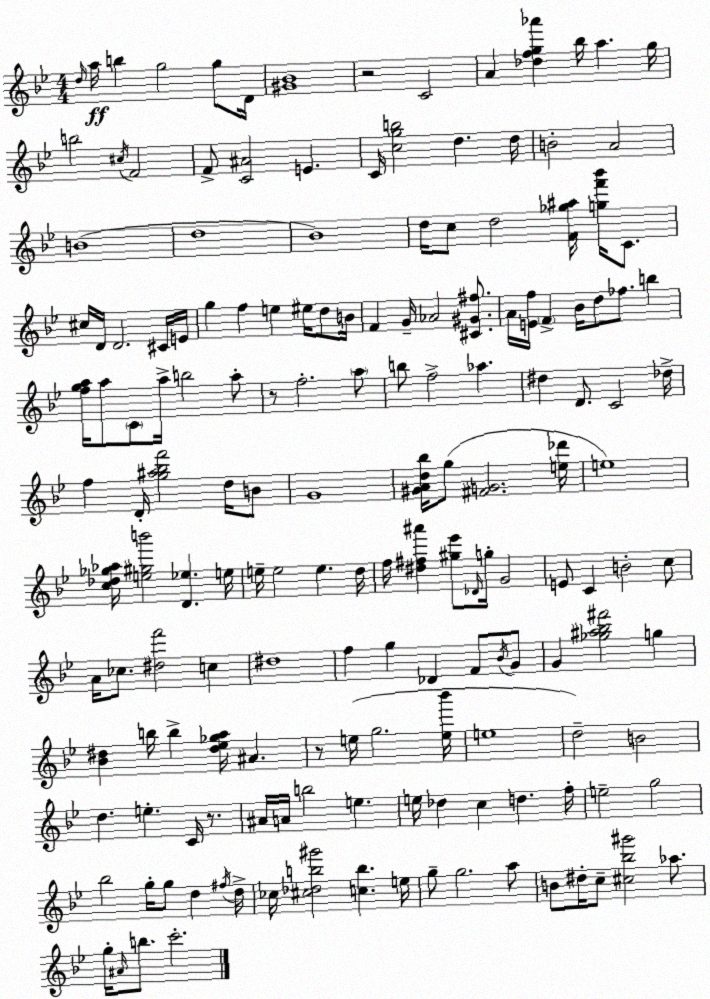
X:1
T:
M:4/4
L:1/8
K:Bb
{d/2} !ff!a/2 =b2 g4 g D/2 | [^GB]8 | z4 C4 | A2 [_dfg_a']2 b/2 =a3 g/2 |
=b4 {/^c/2} F4 | !accent!F [C^A]4 =E3 | C/2 [cg=b]4 d3 d/2 | .=B4 A4 |
(=B8 | d8 | B8) | d/2 c d4 [F_g^a]/2 [=gf'b']/2 C3/2 |
^c/2 D/2 D6 ^C/2 =E/2 | g2 f2 =e2 ^e/2 d =B/2 | F2 !tenuto!G/2 _A4 [^C^G^f]3/2 | A/2 [=Ef]/2 !accent!F2 B/2 d _f3/2 =b2 |
[fga]/2 a C !accent!a/2 =b4 .a | z .f6 a | =b !accent!f4 _a3 | ^d2 =D3/2 C4 !accent!_d/2 |
f2 .D/2 [g^abf']4 d/2 =B | G8 | [^GAdb]/2 (=g [^F=G]6 [=e_d']/2 | =e8) |
[c_d_g_a]/2 [=e^g=b']4 [=D_e]3 =e/2 | !tenuto!=e/2 =e4 =e3 d/2 | f/2 [^d^f^a']2 [^ge'] {_D/2} .=g/2 =G4 | =E C2 .=B4 c |
A/2 _c3/2 [^df']4 =c2 | ^d8 | f2 g2 _D2 F {/B/2} G | G2 [_g^ab^f']4 =g2 |
[B^d]2 =b/2 !accent!=b2 [^de_ga]/2 ^A3 | z (=e/2 g6 [=eb']/2 | =e8 | !tenuto!d4) =B4 |
d3 .=e3 C/2 z3/2 | ^A/2 =A/2 =b4 =e3 | =e/2 _d2 c2 =d3 .f/2 | !tenuto!=e4 g4 |
b4 .g/2 g d2 {/^f/2} !accent!d/2 | _c/2 [^c_d=b^g']4 [=c=b]3 =e/2 | !tenuto!g g6 a | =B .^d/2 !tenuto!c [^c_b^g']4 _a3/2 |
.g/2 {^A/2} =b3/2 .c'6 |]